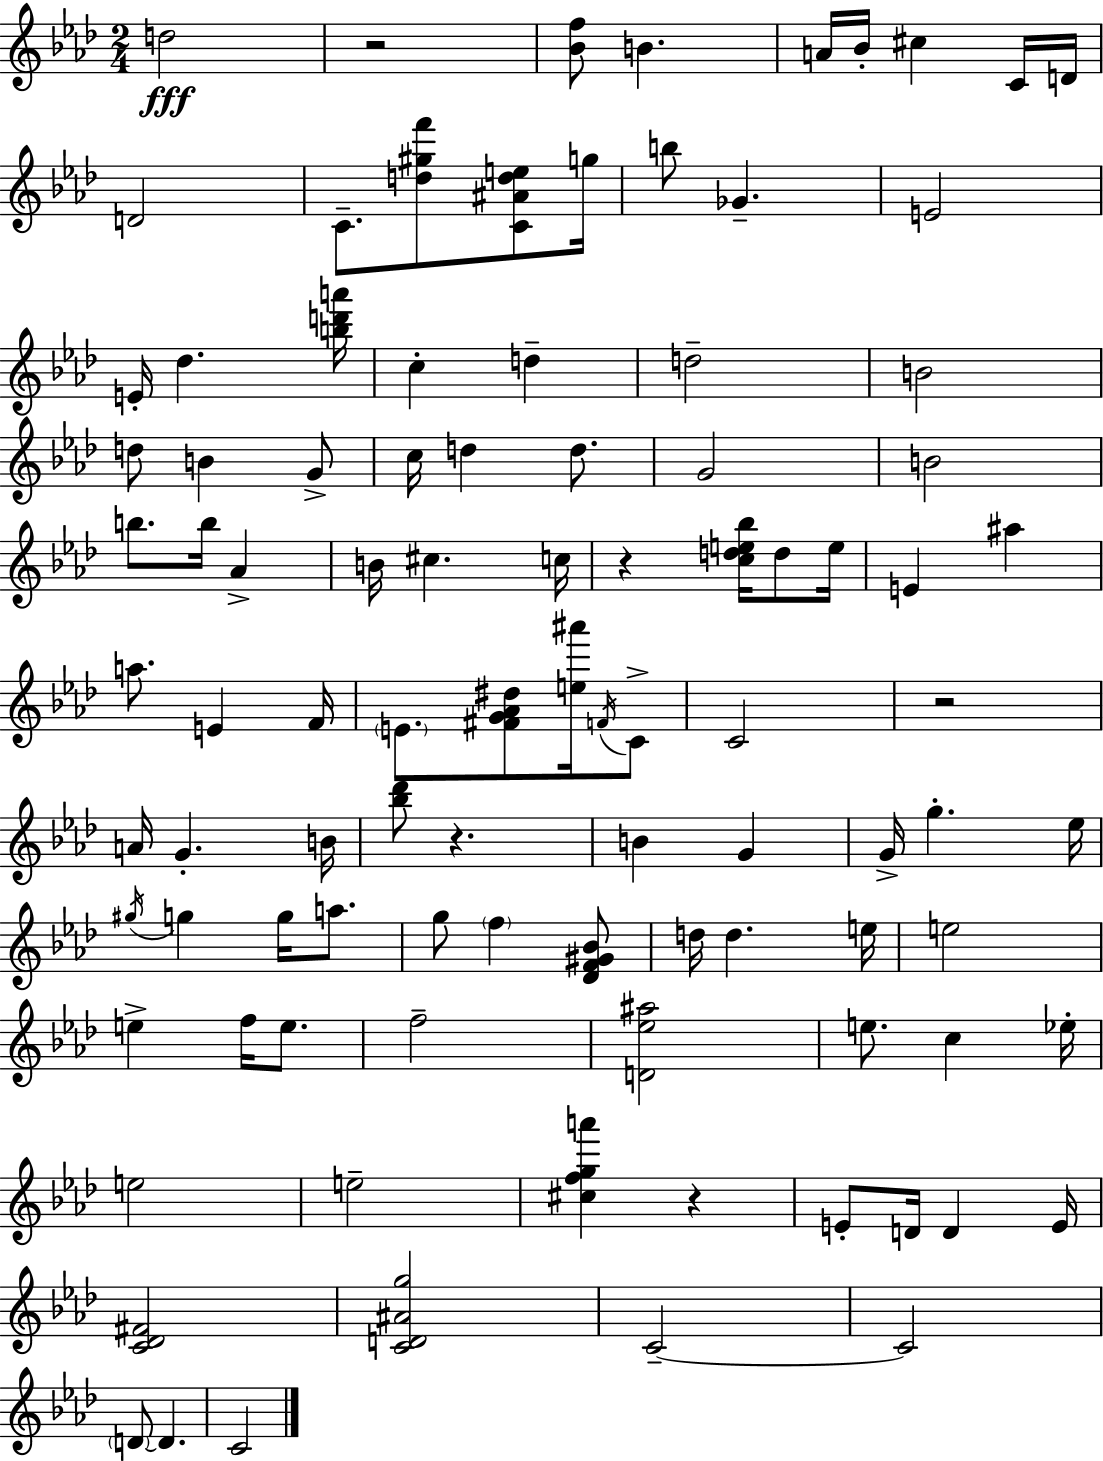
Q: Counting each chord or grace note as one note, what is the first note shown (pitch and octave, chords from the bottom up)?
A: D5